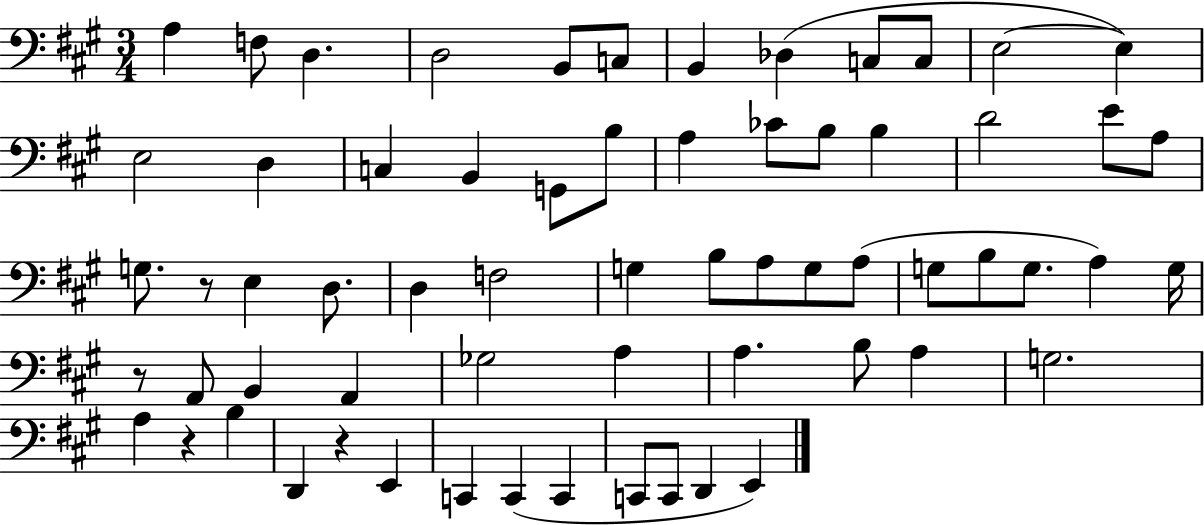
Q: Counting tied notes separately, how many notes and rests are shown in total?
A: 64